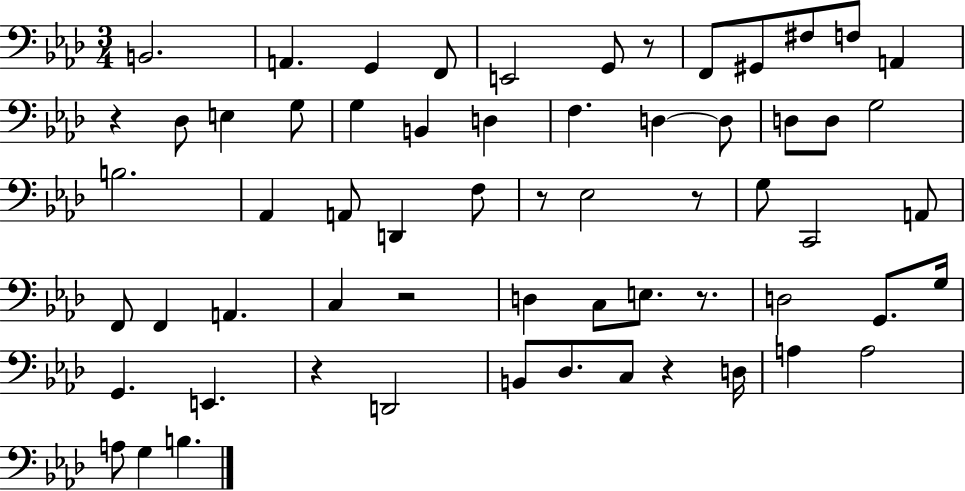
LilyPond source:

{
  \clef bass
  \numericTimeSignature
  \time 3/4
  \key aes \major
  b,2. | a,4. g,4 f,8 | e,2 g,8 r8 | f,8 gis,8 fis8 f8 a,4 | \break r4 des8 e4 g8 | g4 b,4 d4 | f4. d4~ d8 | d8 d8 g2 | \break b2. | aes,4 a,8 d,4 f8 | r8 ees2 r8 | g8 c,2 a,8 | \break f,8 f,4 a,4. | c4 r2 | d4 c8 e8. r8. | d2 g,8. g16 | \break g,4. e,4. | r4 d,2 | b,8 des8. c8 r4 d16 | a4 a2 | \break a8 g4 b4. | \bar "|."
}